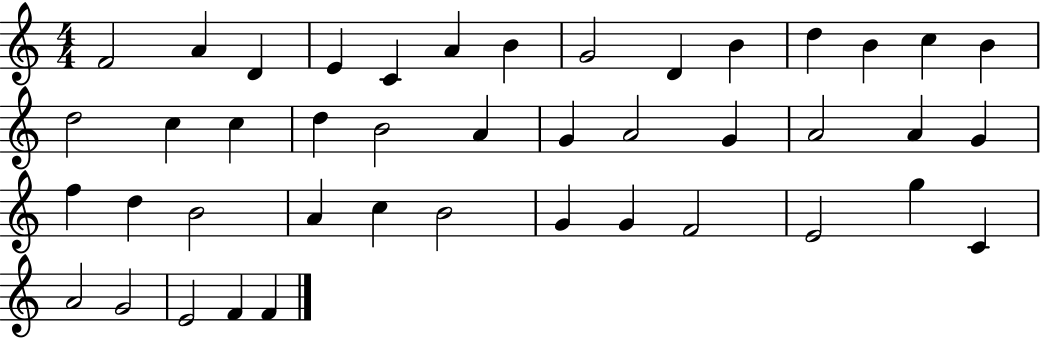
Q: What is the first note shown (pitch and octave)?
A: F4